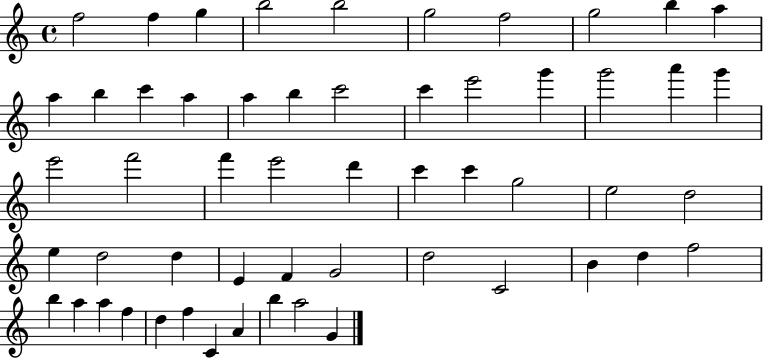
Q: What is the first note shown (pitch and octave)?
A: F5